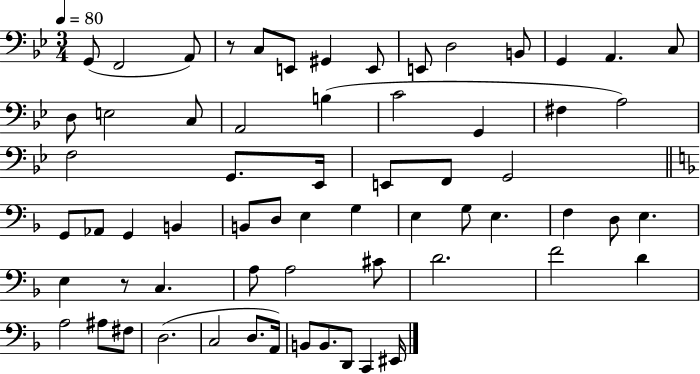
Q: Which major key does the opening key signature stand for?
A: Bb major